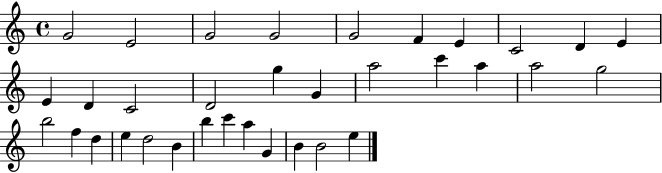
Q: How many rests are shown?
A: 0